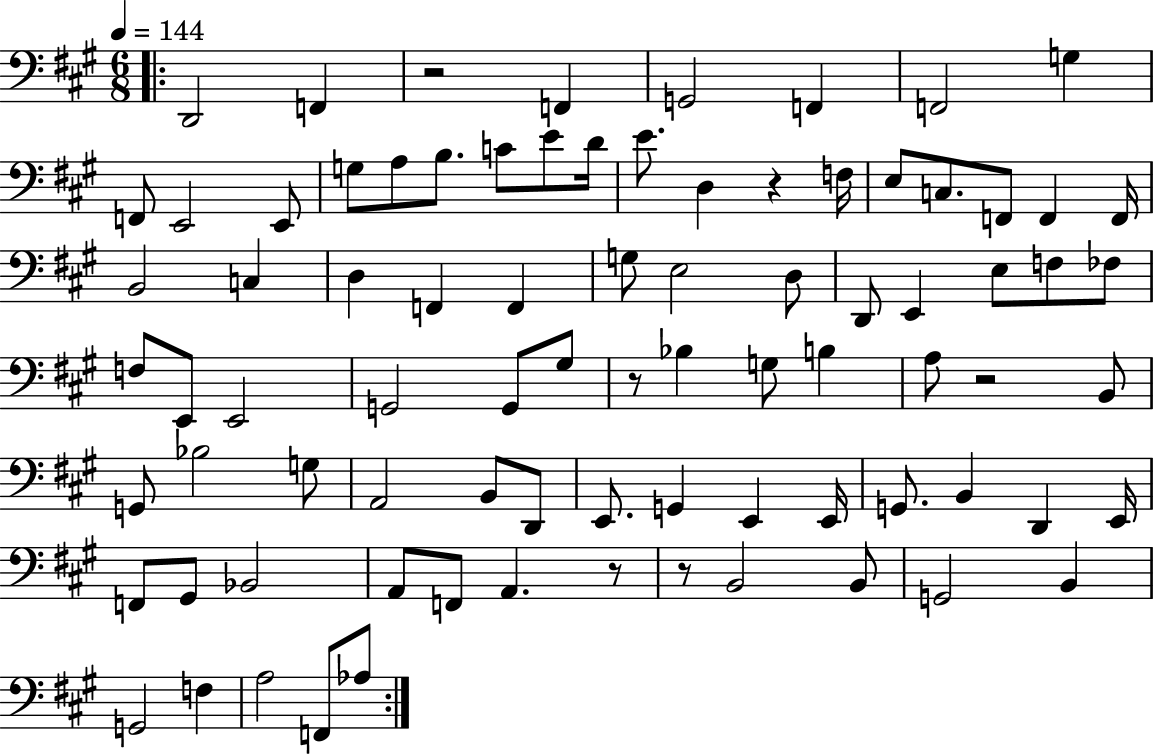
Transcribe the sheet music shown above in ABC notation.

X:1
T:
M:6/8
L:1/8
Q:1/4=144
K:A clef=bass
|: D,,4 =F,,2 | z4 =F,,2 | =G,,4 =F,,2 | =F,,4 =G,2 |
=F,, E,,4 E,, | =G, A, B,3/2 =C E D/2 | E3/2 D,2 z2 =F,/2 | E, =C,3/2 =F,, =F,,2 =F,,/2 |
B,,4 =C,2 | D,2 =F,,2 =F,,2 | =G, E,4 D, | D,, E,,2 E, =F, _F, |
=F, E,, E,,4 | =G,,4 =G,, ^G, | z _B,2 =G, =B,2 | A, z4 B,, |
=G,, _B,4 =G, | A,,4 B,, D,, | E,,3/2 =G,,2 E,,2 E,,/2 | =G,,3/2 B,,2 D,,2 E,,/2 |
=F,, G,, _B,,4 | A,, =F,, A,,3 z | z B,,4 B,, | =G,,4 B,,2 |
=G,,4 =F,2 | A,4 =F,, _A, :|